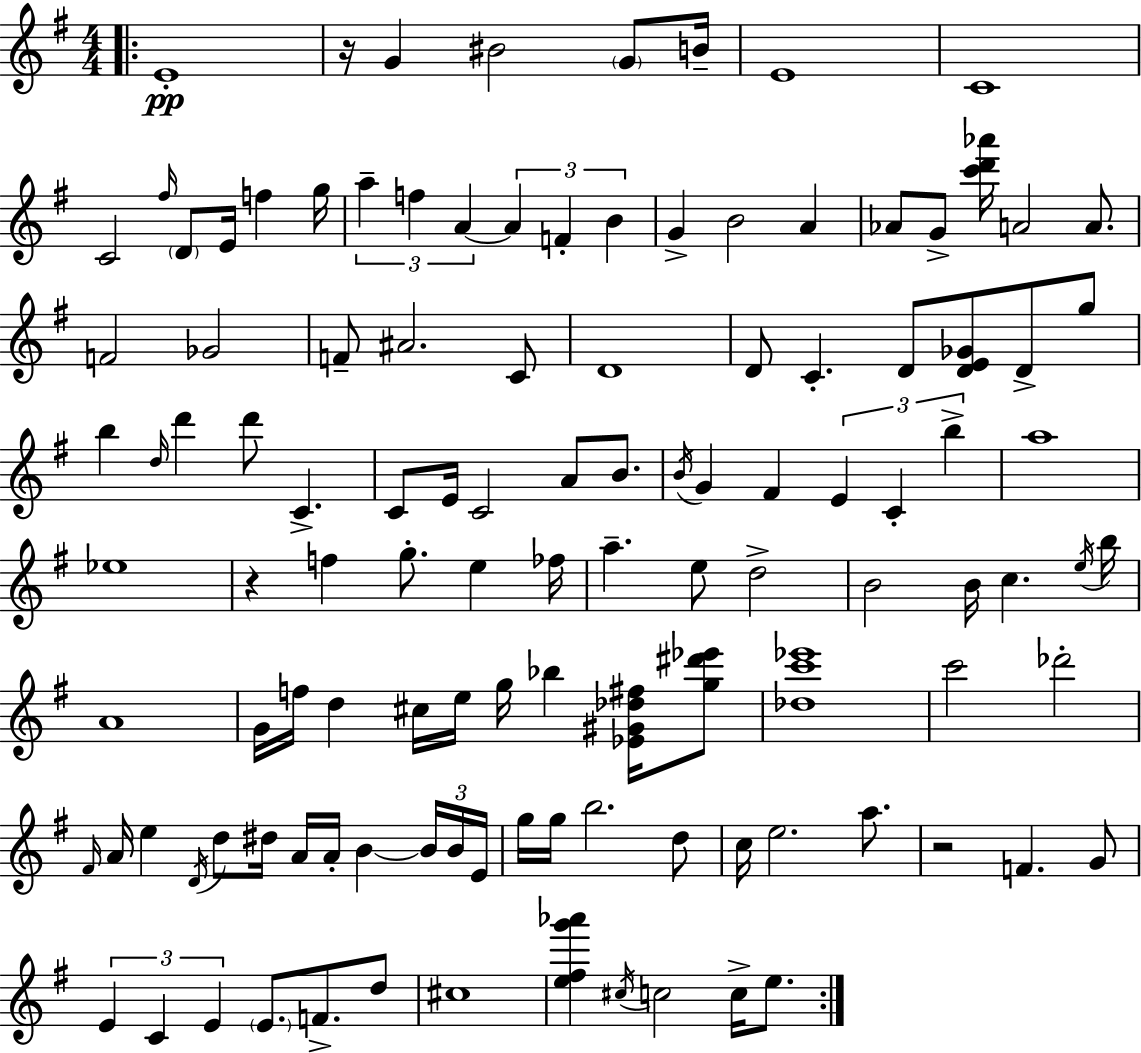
E4/w R/s G4/q B#4/h G4/e B4/s E4/w C4/w C4/h {F#5/s} D4/e E4/s F5/q G5/s 3(A5/q F5/q A4/q) 3(A4/q F4/q B4/q) G4/q B4/h A4/q Ab4/e G4/e [C6,D6,Ab6]/s A4/h A4/e. F4/h Gb4/h F4/e A#4/h. C4/e D4/w D4/e C4/q. D4/e [D4,E4,Gb4]/e D4/e G5/e B5/q {D5/s} D6/q D6/e C4/q. C4/e E4/s C4/h A4/e B4/e. {B4/s} G4/q F#4/q 3(E4/q C4/q B5/q) A5/w Eb5/w R/q F5/q G5/e. E5/q Fb5/s A5/q. E5/e D5/h B4/h B4/s C5/q. {E5/s} B5/s A4/w G4/s F5/s D5/q C#5/s E5/s G5/s Bb5/q [Eb4,G#4,Db5,F#5]/s [G5,D#6,Eb6]/e [Db5,C6,Eb6]/w C6/h Db6/h {F#4/s} A4/s E5/q {D4/s} D5/e D#5/s A4/s A4/s B4/q 3(B4/s B4/s E4/s) G5/s G5/s B5/h. D5/e C5/s E5/h. A5/e. R/h F4/q. G4/e 3(E4/q C4/q E4/q) E4/e. F4/e. D5/e C#5/w [E5,F#5,G6,Ab6]/q {C#5/s} C5/h C5/s E5/e.